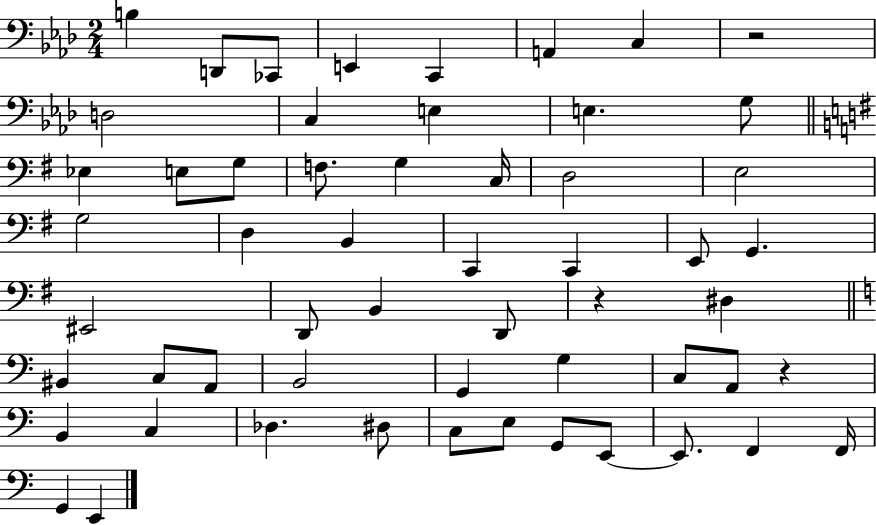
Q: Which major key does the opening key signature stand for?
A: Ab major